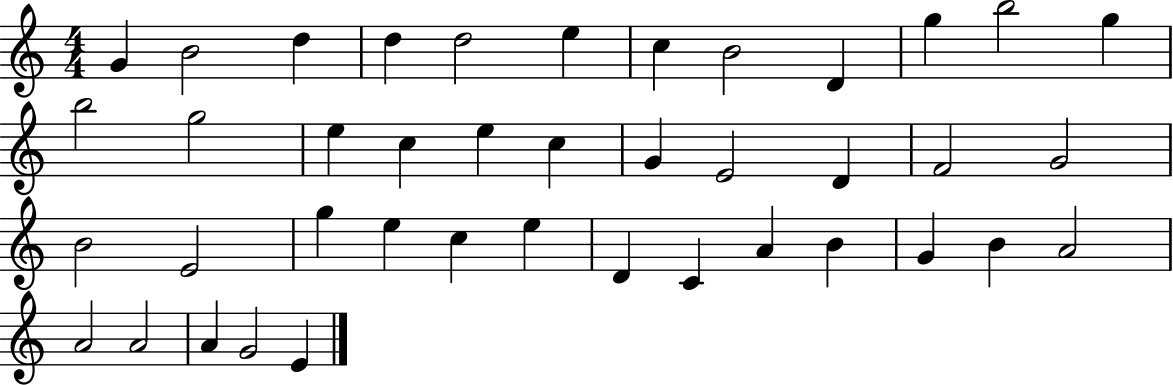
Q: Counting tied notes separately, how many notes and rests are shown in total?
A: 41